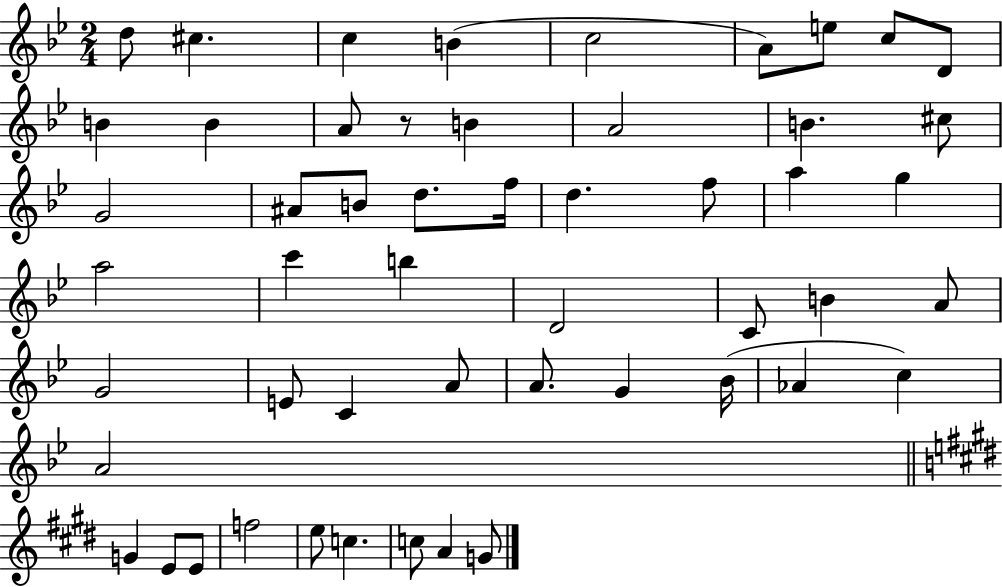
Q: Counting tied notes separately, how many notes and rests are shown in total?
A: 52